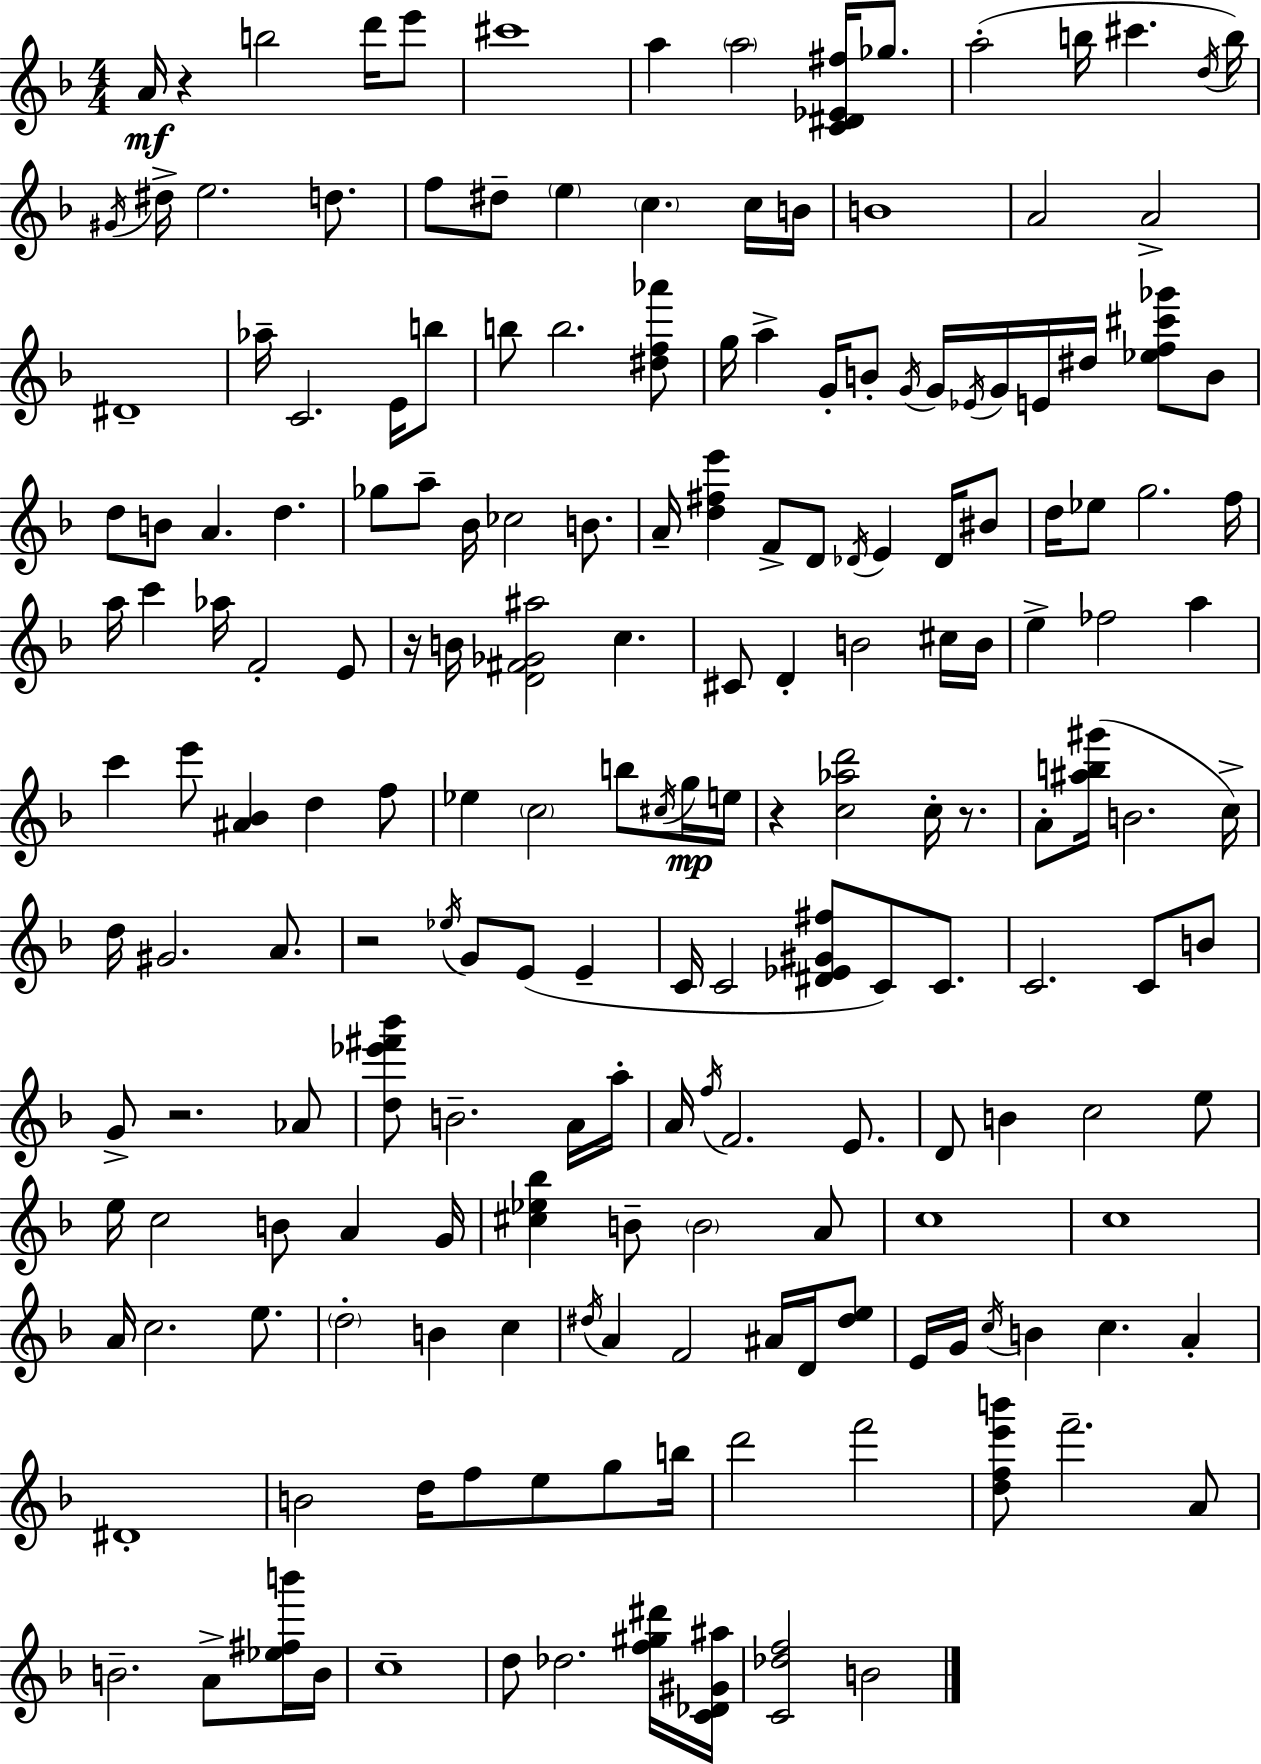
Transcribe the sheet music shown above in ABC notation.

X:1
T:
M:4/4
L:1/8
K:F
!mf!A/2 z2 =b4 d'/2 e' | ^c'8 | a2 a4 [C^D_E^f]/2 _g3/2 | (.a4 =b/2 ^c'3 {/d/2} =b/2) |
{/^G/2} !accent!^d/2 e6 =d3/2 | f !tenuto!^d e2 c3 c/2 =B/2 | =B8 | A4 !accent!A4 |
!tenuto!^D8 | !tenuto!_a/2 C6 E/2 =b | =b =b6 [^df_a'] | g/2 !accent!a2 .G/2 .=B {/G/2} G/2 {/_E/2} G/2 =E/2 ^d/2 [_ef^c'_g'] =B |
d =B A3 d3 | _g !tenuto!a B/2 _c4 =B3/2 | !tenuto!A/2 [d^fe']2 !accent!=F D {/_D/2} E2 _D/2 ^B | d/2 _e g6 f/2 |
a/2 c'2 _a/2 .F4 E | z/2 =B/2 [D^F_G^a]4 c3 | ^C .D2 =B4 ^c/2 =B/2 | !accent!e2 _f4 a2 |
c'2 e' [^AB]2 d2 f | _e2 c4 =b {/^c/2} !mp!g/2 =e/2 | z2 [c_ad']4 .c/2 z3/2 | .A ([^a=b^g']/2 =B6 !accent!c/2) |
d/2 ^G6 A3/2 | z4 {/_e/2} G (=E !tenuto!=E2 | C/2 C4 [^D_E^G^f] C) C3/2 | C6 C =B |
!accent!G z6 _A | [d_e'^f'b'] !tenuto!=B6 A/2 .a/2 | A/2 {/f/2} F6 E3/2 | D =B2 c4 e |
e/2 c4 =B A2 G/2 | [^c_eb]2 !tenuto!=B =B4 A | c8 | c8 |
A/2 c6 e3/2 | .d4 =B2 c2 | {/^d/2} A2 F4 ^A/2 =D/2 [^de] | E/2 G/2 {/c/2} =B2 c3 .A2 |
.^D8 | =B4 d/2 f e g =b/2 | d'4 f'4 | [dfe'=b'] !tenuto!f'6 A |
!tenuto!=B6 !accent!A [_e^f=b']/2 =B/2 | !tenuto!c8 | d _d6 [f^g^d']/2 [C_D^G^a]/2 | [C_df]4 =B4 |]